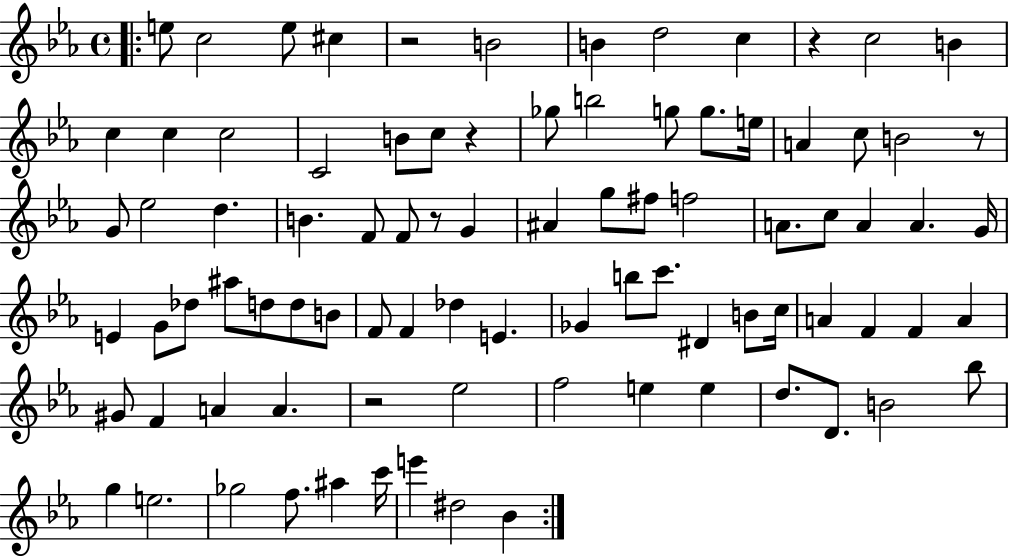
E5/e C5/h E5/e C#5/q R/h B4/h B4/q D5/h C5/q R/q C5/h B4/q C5/q C5/q C5/h C4/h B4/e C5/e R/q Gb5/e B5/h G5/e G5/e. E5/s A4/q C5/e B4/h R/e G4/e Eb5/h D5/q. B4/q. F4/e F4/e R/e G4/q A#4/q G5/e F#5/e F5/h A4/e. C5/e A4/q A4/q. G4/s E4/q G4/e Db5/e A#5/e D5/e D5/e B4/e F4/e F4/q Db5/q E4/q. Gb4/q B5/e C6/e. D#4/q B4/e C5/s A4/q F4/q F4/q A4/q G#4/e F4/q A4/q A4/q. R/h Eb5/h F5/h E5/q E5/q D5/e. D4/e. B4/h Bb5/e G5/q E5/h. Gb5/h F5/e. A#5/q C6/s E6/q D#5/h Bb4/q